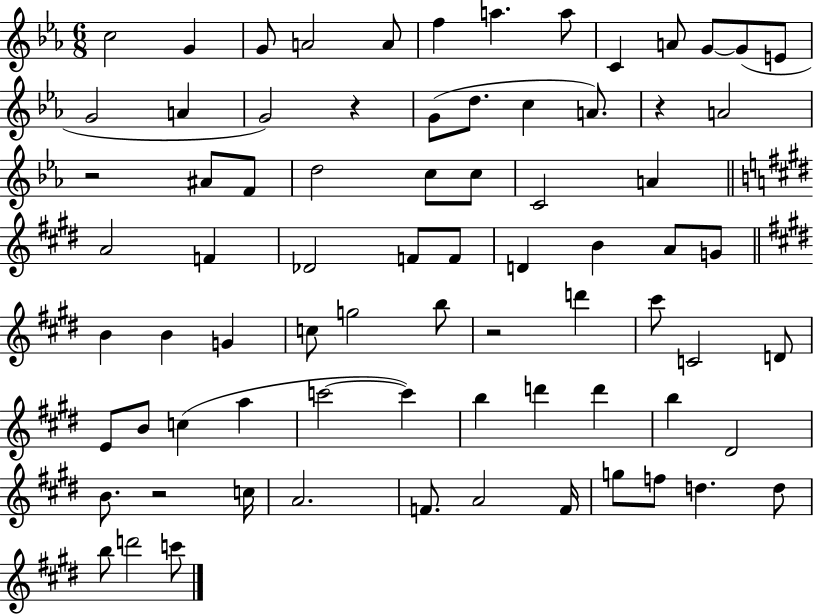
C5/h G4/q G4/e A4/h A4/e F5/q A5/q. A5/e C4/q A4/e G4/e G4/e E4/e G4/h A4/q G4/h R/q G4/e D5/e. C5/q A4/e. R/q A4/h R/h A#4/e F4/e D5/h C5/e C5/e C4/h A4/q A4/h F4/q Db4/h F4/e F4/e D4/q B4/q A4/e G4/e B4/q B4/q G4/q C5/e G5/h B5/e R/h D6/q C#6/e C4/h D4/e E4/e B4/e C5/q A5/q C6/h C6/q B5/q D6/q D6/q B5/q D#4/h B4/e. R/h C5/s A4/h. F4/e. A4/h F4/s G5/e F5/e D5/q. D5/e B5/e D6/h C6/e